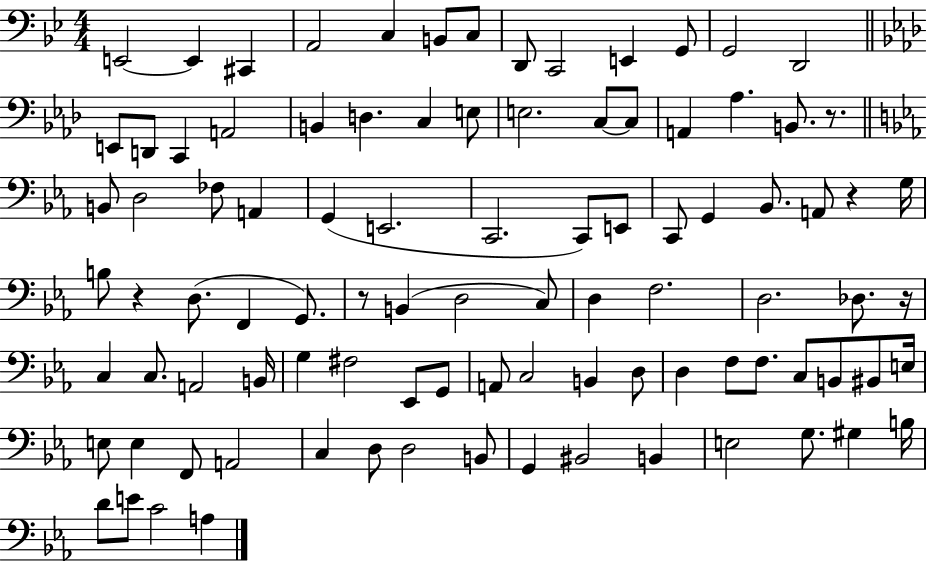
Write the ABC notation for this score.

X:1
T:
M:4/4
L:1/8
K:Bb clef=bass
=E,,4- =E,,2 ^C,,2 | A,,4 C,2 =B,, C, | D,, C,,4 =E,,2 G,, | G,,4 D,,4 ||
K:Ab clef=bass
=E,, =D,, C,,2 =A,,4 | =B,,2 =D,3 C,2 =E, | =E,6 C,- C, | =A,,2 _A,3 =B,,3/2 z3/2 ||
K:Cm clef=bass
=B,, D,4 _F, =A,,2 | (G,,2 =E,,6 | C,,6 C,,) =E,, | C,, G,,2 B,,3/2 =A,, z2 G,/2 |
=B, z2 (D,3/2 F,,2 G,,3/2) | z (=B,,2 D,4 C,) | D,2 F,6 | D,6 _D,3/2 z/2 |
C,2 C,3/2 =A,,4 =B,,/2 | G,2 ^F,4 E,, G,, | =A,, C,4 =B,,2 D, | D,2 F, F,3/2 C, =B,, ^B,, =E,/2 |
=E, =E,2 F,, =A,,4 | C,2 D, D,4 =B,, | G,,2 ^B,,4 =B,,2 | =E,4 G,3/2 ^G,2 =B,/2 |
D =E C4 =A,2 |]